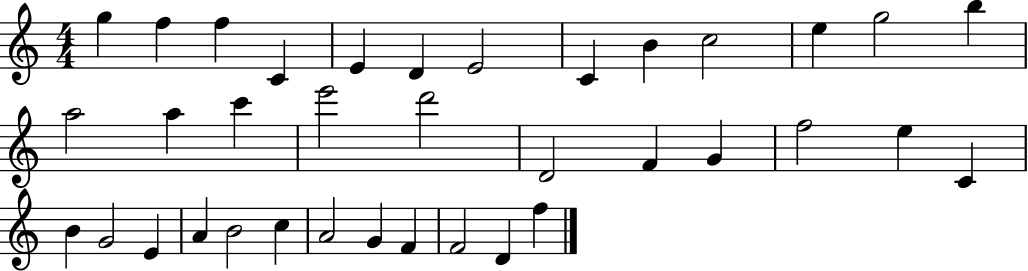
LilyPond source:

{
  \clef treble
  \numericTimeSignature
  \time 4/4
  \key c \major
  g''4 f''4 f''4 c'4 | e'4 d'4 e'2 | c'4 b'4 c''2 | e''4 g''2 b''4 | \break a''2 a''4 c'''4 | e'''2 d'''2 | d'2 f'4 g'4 | f''2 e''4 c'4 | \break b'4 g'2 e'4 | a'4 b'2 c''4 | a'2 g'4 f'4 | f'2 d'4 f''4 | \break \bar "|."
}